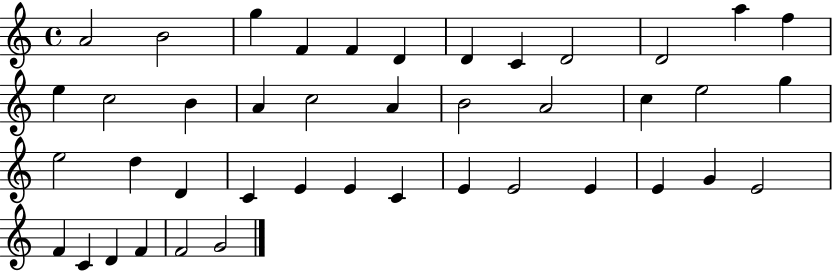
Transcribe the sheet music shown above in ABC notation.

X:1
T:
M:C
L:1/8
K:C
A4 B4 | g2 F2 F2 D2 | D2 C2 D4 | D4 a2 f2 |
e2 c4 B2 | A2 c4 A2 | B4 A4 | c2 e4 g2 |
e4 d2 D2 | C2 E2 E2 C2 | E2 E4 E2 | E2 G2 E4 |
F2 C2 D2 F2 | F4 G4 |]